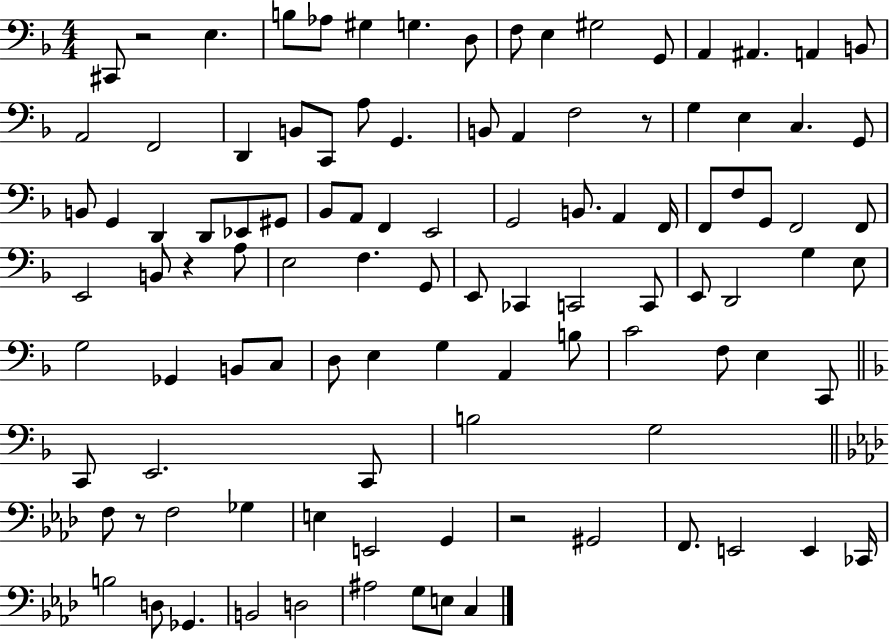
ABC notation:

X:1
T:
M:4/4
L:1/8
K:F clef=bass
^C,, z4 E,3 | =B, _A, ^G,2 =G,3 D, | F, E,2 ^G,4 =G,, | A,,2 ^A,,3 =A,,2 =B,, |
A,,4 F,,4 | D,,2 =B,, C,, A, G,,3 | =B,, A,,2 F,4 z | G,2 E,2 C,3 G,, |
=B,, G,,2 D,,2 D,, _E,, ^G,, | B,, A,, F,,2 E,,4 | G,,4 =B,,3/2 A,,2 F,,/2 | F,, F, G,, F,,4 F,, |
E,,4 =B,, z2 A, | E,4 F,3 G,, | E,, _C,,2 =C,,4 =C,, | E,, D,,4 G,2 E, |
G,4 _G,,2 =B,, C, | D, E,2 G,2 A,,2 =B, | C4 F, E,2 C,, ||
K:F clef=bass
C,, E,,6 C,, | =B,4 G,4 ||
K:Ab clef=bass
F, z F,4 _G,2 | =E,2 =E,,4 G,,2 | z4 ^G,,4 | F,,3/2 =E,,4 =E,,2 _C,,/2 |
=B,4 =D, _G,,3 | =B,,4 =D,4 | ^A,4 G, =E, C,2 |]